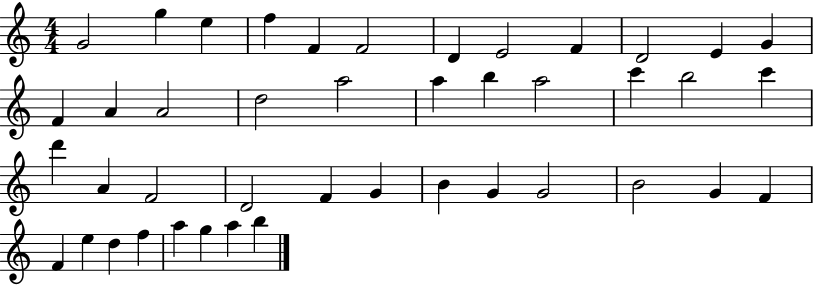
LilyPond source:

{
  \clef treble
  \numericTimeSignature
  \time 4/4
  \key c \major
  g'2 g''4 e''4 | f''4 f'4 f'2 | d'4 e'2 f'4 | d'2 e'4 g'4 | \break f'4 a'4 a'2 | d''2 a''2 | a''4 b''4 a''2 | c'''4 b''2 c'''4 | \break d'''4 a'4 f'2 | d'2 f'4 g'4 | b'4 g'4 g'2 | b'2 g'4 f'4 | \break f'4 e''4 d''4 f''4 | a''4 g''4 a''4 b''4 | \bar "|."
}